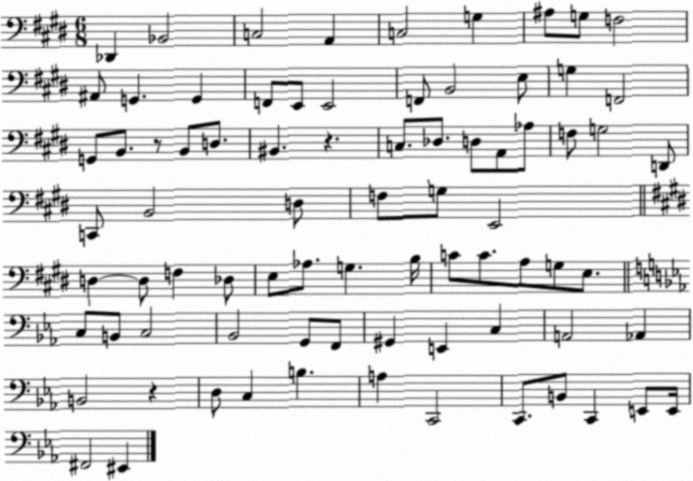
X:1
T:
M:6/8
L:1/8
K:E clef=bass
_D,,2 _B,,4 | =C,4 A,,2 | =C,4 =G,2 | ^A, =G, =F,4 |
^A,, =G,,3 =G,,2 | =F,, E,, E,,4 | =F,, B,,4 E, | =G,2 =F,,4 |
=G,, B,,3/2 z B,, =D,3/2 | ^B,,3 z3 | =C,3/2 _D,3/2 =D, A,, _A, | =F, =G,4 =D,, |
=C,, B,,4 =D, | =F, =G, E,,4 ||
K:E clef=bass
=D,2- =D, =F,2 _D, | E, _A,3/2 =G,3 B,/2 | =C =C3/2 A, =G, E,3/2 ||
K:Eb clef=bass
C, =B,, C,4 | B,,4 G,, F,, | ^G,,2 =E,,2 C,2 | =A,,4 _A,,2 |
=B,,4 z2 | D, C,2 =B,3 | =A,2 C,,4 | C,,3/2 =B,, C,,2 =E,, =E,,/2 |
^F,,4 ^E,,2 |]